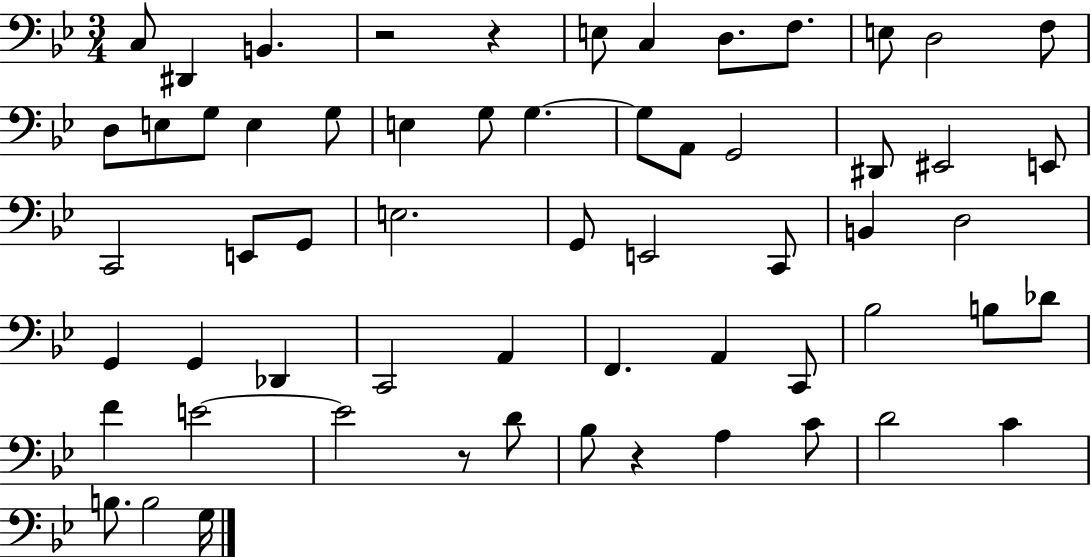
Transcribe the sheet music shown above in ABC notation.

X:1
T:
M:3/4
L:1/8
K:Bb clef=bass
C, ^D,,2 =B,,3 | z4 z2 | =E, C,2 D,3/2 F,3/2 | =E, D,4 F, |
D, =E, G, =E,2 G, | =E,2 G, G,3- | G, A,, G,,4 | ^D,, ^E,,4 =E,, |
C,,4 =E,, G,, | =E,6 | G,, =E,,4 C,, | =B,,2 D,4 |
G,,2 G,,2 _D,,2 | C,,4 A,,2 | F,,3 A,,2 C,, | B,4 =B, _D |
F2 =E4- | =E4 z D | B, z2 A,2 C | D4 C2 |
=B,3/2 =B,4 G,/2 |]